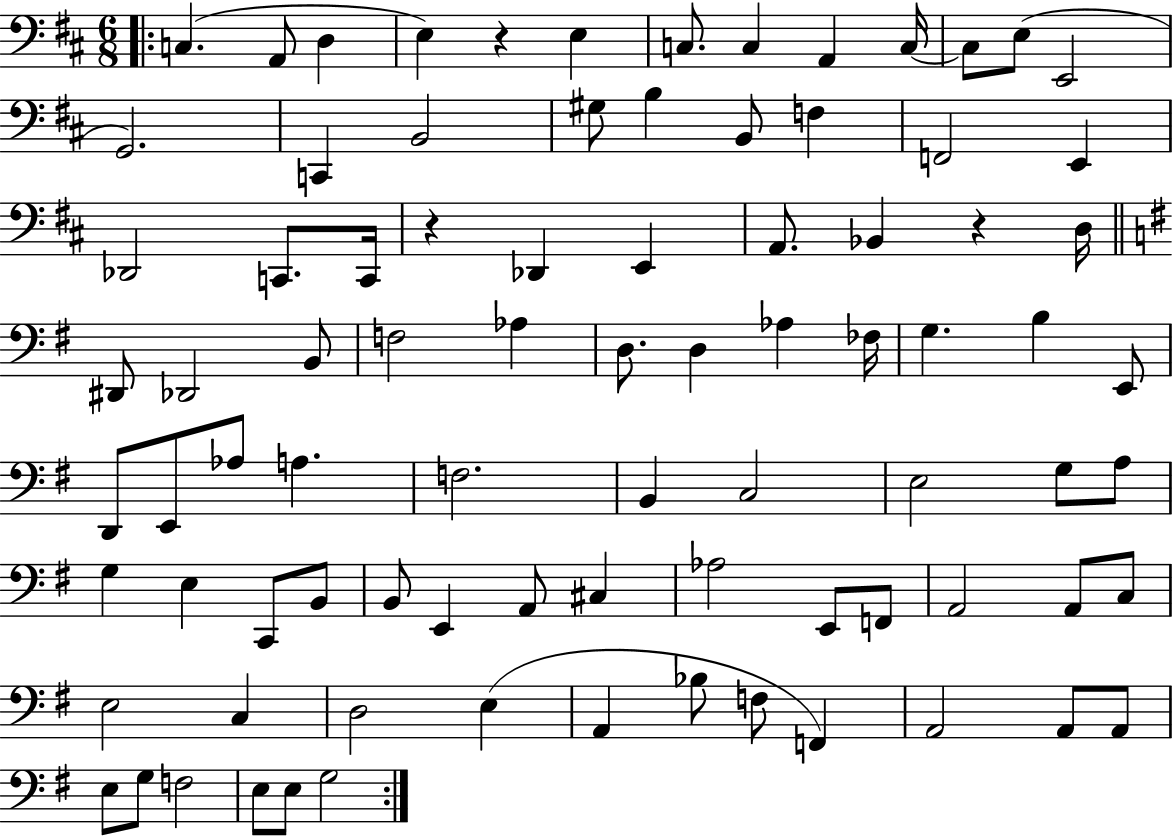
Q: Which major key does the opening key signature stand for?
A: D major